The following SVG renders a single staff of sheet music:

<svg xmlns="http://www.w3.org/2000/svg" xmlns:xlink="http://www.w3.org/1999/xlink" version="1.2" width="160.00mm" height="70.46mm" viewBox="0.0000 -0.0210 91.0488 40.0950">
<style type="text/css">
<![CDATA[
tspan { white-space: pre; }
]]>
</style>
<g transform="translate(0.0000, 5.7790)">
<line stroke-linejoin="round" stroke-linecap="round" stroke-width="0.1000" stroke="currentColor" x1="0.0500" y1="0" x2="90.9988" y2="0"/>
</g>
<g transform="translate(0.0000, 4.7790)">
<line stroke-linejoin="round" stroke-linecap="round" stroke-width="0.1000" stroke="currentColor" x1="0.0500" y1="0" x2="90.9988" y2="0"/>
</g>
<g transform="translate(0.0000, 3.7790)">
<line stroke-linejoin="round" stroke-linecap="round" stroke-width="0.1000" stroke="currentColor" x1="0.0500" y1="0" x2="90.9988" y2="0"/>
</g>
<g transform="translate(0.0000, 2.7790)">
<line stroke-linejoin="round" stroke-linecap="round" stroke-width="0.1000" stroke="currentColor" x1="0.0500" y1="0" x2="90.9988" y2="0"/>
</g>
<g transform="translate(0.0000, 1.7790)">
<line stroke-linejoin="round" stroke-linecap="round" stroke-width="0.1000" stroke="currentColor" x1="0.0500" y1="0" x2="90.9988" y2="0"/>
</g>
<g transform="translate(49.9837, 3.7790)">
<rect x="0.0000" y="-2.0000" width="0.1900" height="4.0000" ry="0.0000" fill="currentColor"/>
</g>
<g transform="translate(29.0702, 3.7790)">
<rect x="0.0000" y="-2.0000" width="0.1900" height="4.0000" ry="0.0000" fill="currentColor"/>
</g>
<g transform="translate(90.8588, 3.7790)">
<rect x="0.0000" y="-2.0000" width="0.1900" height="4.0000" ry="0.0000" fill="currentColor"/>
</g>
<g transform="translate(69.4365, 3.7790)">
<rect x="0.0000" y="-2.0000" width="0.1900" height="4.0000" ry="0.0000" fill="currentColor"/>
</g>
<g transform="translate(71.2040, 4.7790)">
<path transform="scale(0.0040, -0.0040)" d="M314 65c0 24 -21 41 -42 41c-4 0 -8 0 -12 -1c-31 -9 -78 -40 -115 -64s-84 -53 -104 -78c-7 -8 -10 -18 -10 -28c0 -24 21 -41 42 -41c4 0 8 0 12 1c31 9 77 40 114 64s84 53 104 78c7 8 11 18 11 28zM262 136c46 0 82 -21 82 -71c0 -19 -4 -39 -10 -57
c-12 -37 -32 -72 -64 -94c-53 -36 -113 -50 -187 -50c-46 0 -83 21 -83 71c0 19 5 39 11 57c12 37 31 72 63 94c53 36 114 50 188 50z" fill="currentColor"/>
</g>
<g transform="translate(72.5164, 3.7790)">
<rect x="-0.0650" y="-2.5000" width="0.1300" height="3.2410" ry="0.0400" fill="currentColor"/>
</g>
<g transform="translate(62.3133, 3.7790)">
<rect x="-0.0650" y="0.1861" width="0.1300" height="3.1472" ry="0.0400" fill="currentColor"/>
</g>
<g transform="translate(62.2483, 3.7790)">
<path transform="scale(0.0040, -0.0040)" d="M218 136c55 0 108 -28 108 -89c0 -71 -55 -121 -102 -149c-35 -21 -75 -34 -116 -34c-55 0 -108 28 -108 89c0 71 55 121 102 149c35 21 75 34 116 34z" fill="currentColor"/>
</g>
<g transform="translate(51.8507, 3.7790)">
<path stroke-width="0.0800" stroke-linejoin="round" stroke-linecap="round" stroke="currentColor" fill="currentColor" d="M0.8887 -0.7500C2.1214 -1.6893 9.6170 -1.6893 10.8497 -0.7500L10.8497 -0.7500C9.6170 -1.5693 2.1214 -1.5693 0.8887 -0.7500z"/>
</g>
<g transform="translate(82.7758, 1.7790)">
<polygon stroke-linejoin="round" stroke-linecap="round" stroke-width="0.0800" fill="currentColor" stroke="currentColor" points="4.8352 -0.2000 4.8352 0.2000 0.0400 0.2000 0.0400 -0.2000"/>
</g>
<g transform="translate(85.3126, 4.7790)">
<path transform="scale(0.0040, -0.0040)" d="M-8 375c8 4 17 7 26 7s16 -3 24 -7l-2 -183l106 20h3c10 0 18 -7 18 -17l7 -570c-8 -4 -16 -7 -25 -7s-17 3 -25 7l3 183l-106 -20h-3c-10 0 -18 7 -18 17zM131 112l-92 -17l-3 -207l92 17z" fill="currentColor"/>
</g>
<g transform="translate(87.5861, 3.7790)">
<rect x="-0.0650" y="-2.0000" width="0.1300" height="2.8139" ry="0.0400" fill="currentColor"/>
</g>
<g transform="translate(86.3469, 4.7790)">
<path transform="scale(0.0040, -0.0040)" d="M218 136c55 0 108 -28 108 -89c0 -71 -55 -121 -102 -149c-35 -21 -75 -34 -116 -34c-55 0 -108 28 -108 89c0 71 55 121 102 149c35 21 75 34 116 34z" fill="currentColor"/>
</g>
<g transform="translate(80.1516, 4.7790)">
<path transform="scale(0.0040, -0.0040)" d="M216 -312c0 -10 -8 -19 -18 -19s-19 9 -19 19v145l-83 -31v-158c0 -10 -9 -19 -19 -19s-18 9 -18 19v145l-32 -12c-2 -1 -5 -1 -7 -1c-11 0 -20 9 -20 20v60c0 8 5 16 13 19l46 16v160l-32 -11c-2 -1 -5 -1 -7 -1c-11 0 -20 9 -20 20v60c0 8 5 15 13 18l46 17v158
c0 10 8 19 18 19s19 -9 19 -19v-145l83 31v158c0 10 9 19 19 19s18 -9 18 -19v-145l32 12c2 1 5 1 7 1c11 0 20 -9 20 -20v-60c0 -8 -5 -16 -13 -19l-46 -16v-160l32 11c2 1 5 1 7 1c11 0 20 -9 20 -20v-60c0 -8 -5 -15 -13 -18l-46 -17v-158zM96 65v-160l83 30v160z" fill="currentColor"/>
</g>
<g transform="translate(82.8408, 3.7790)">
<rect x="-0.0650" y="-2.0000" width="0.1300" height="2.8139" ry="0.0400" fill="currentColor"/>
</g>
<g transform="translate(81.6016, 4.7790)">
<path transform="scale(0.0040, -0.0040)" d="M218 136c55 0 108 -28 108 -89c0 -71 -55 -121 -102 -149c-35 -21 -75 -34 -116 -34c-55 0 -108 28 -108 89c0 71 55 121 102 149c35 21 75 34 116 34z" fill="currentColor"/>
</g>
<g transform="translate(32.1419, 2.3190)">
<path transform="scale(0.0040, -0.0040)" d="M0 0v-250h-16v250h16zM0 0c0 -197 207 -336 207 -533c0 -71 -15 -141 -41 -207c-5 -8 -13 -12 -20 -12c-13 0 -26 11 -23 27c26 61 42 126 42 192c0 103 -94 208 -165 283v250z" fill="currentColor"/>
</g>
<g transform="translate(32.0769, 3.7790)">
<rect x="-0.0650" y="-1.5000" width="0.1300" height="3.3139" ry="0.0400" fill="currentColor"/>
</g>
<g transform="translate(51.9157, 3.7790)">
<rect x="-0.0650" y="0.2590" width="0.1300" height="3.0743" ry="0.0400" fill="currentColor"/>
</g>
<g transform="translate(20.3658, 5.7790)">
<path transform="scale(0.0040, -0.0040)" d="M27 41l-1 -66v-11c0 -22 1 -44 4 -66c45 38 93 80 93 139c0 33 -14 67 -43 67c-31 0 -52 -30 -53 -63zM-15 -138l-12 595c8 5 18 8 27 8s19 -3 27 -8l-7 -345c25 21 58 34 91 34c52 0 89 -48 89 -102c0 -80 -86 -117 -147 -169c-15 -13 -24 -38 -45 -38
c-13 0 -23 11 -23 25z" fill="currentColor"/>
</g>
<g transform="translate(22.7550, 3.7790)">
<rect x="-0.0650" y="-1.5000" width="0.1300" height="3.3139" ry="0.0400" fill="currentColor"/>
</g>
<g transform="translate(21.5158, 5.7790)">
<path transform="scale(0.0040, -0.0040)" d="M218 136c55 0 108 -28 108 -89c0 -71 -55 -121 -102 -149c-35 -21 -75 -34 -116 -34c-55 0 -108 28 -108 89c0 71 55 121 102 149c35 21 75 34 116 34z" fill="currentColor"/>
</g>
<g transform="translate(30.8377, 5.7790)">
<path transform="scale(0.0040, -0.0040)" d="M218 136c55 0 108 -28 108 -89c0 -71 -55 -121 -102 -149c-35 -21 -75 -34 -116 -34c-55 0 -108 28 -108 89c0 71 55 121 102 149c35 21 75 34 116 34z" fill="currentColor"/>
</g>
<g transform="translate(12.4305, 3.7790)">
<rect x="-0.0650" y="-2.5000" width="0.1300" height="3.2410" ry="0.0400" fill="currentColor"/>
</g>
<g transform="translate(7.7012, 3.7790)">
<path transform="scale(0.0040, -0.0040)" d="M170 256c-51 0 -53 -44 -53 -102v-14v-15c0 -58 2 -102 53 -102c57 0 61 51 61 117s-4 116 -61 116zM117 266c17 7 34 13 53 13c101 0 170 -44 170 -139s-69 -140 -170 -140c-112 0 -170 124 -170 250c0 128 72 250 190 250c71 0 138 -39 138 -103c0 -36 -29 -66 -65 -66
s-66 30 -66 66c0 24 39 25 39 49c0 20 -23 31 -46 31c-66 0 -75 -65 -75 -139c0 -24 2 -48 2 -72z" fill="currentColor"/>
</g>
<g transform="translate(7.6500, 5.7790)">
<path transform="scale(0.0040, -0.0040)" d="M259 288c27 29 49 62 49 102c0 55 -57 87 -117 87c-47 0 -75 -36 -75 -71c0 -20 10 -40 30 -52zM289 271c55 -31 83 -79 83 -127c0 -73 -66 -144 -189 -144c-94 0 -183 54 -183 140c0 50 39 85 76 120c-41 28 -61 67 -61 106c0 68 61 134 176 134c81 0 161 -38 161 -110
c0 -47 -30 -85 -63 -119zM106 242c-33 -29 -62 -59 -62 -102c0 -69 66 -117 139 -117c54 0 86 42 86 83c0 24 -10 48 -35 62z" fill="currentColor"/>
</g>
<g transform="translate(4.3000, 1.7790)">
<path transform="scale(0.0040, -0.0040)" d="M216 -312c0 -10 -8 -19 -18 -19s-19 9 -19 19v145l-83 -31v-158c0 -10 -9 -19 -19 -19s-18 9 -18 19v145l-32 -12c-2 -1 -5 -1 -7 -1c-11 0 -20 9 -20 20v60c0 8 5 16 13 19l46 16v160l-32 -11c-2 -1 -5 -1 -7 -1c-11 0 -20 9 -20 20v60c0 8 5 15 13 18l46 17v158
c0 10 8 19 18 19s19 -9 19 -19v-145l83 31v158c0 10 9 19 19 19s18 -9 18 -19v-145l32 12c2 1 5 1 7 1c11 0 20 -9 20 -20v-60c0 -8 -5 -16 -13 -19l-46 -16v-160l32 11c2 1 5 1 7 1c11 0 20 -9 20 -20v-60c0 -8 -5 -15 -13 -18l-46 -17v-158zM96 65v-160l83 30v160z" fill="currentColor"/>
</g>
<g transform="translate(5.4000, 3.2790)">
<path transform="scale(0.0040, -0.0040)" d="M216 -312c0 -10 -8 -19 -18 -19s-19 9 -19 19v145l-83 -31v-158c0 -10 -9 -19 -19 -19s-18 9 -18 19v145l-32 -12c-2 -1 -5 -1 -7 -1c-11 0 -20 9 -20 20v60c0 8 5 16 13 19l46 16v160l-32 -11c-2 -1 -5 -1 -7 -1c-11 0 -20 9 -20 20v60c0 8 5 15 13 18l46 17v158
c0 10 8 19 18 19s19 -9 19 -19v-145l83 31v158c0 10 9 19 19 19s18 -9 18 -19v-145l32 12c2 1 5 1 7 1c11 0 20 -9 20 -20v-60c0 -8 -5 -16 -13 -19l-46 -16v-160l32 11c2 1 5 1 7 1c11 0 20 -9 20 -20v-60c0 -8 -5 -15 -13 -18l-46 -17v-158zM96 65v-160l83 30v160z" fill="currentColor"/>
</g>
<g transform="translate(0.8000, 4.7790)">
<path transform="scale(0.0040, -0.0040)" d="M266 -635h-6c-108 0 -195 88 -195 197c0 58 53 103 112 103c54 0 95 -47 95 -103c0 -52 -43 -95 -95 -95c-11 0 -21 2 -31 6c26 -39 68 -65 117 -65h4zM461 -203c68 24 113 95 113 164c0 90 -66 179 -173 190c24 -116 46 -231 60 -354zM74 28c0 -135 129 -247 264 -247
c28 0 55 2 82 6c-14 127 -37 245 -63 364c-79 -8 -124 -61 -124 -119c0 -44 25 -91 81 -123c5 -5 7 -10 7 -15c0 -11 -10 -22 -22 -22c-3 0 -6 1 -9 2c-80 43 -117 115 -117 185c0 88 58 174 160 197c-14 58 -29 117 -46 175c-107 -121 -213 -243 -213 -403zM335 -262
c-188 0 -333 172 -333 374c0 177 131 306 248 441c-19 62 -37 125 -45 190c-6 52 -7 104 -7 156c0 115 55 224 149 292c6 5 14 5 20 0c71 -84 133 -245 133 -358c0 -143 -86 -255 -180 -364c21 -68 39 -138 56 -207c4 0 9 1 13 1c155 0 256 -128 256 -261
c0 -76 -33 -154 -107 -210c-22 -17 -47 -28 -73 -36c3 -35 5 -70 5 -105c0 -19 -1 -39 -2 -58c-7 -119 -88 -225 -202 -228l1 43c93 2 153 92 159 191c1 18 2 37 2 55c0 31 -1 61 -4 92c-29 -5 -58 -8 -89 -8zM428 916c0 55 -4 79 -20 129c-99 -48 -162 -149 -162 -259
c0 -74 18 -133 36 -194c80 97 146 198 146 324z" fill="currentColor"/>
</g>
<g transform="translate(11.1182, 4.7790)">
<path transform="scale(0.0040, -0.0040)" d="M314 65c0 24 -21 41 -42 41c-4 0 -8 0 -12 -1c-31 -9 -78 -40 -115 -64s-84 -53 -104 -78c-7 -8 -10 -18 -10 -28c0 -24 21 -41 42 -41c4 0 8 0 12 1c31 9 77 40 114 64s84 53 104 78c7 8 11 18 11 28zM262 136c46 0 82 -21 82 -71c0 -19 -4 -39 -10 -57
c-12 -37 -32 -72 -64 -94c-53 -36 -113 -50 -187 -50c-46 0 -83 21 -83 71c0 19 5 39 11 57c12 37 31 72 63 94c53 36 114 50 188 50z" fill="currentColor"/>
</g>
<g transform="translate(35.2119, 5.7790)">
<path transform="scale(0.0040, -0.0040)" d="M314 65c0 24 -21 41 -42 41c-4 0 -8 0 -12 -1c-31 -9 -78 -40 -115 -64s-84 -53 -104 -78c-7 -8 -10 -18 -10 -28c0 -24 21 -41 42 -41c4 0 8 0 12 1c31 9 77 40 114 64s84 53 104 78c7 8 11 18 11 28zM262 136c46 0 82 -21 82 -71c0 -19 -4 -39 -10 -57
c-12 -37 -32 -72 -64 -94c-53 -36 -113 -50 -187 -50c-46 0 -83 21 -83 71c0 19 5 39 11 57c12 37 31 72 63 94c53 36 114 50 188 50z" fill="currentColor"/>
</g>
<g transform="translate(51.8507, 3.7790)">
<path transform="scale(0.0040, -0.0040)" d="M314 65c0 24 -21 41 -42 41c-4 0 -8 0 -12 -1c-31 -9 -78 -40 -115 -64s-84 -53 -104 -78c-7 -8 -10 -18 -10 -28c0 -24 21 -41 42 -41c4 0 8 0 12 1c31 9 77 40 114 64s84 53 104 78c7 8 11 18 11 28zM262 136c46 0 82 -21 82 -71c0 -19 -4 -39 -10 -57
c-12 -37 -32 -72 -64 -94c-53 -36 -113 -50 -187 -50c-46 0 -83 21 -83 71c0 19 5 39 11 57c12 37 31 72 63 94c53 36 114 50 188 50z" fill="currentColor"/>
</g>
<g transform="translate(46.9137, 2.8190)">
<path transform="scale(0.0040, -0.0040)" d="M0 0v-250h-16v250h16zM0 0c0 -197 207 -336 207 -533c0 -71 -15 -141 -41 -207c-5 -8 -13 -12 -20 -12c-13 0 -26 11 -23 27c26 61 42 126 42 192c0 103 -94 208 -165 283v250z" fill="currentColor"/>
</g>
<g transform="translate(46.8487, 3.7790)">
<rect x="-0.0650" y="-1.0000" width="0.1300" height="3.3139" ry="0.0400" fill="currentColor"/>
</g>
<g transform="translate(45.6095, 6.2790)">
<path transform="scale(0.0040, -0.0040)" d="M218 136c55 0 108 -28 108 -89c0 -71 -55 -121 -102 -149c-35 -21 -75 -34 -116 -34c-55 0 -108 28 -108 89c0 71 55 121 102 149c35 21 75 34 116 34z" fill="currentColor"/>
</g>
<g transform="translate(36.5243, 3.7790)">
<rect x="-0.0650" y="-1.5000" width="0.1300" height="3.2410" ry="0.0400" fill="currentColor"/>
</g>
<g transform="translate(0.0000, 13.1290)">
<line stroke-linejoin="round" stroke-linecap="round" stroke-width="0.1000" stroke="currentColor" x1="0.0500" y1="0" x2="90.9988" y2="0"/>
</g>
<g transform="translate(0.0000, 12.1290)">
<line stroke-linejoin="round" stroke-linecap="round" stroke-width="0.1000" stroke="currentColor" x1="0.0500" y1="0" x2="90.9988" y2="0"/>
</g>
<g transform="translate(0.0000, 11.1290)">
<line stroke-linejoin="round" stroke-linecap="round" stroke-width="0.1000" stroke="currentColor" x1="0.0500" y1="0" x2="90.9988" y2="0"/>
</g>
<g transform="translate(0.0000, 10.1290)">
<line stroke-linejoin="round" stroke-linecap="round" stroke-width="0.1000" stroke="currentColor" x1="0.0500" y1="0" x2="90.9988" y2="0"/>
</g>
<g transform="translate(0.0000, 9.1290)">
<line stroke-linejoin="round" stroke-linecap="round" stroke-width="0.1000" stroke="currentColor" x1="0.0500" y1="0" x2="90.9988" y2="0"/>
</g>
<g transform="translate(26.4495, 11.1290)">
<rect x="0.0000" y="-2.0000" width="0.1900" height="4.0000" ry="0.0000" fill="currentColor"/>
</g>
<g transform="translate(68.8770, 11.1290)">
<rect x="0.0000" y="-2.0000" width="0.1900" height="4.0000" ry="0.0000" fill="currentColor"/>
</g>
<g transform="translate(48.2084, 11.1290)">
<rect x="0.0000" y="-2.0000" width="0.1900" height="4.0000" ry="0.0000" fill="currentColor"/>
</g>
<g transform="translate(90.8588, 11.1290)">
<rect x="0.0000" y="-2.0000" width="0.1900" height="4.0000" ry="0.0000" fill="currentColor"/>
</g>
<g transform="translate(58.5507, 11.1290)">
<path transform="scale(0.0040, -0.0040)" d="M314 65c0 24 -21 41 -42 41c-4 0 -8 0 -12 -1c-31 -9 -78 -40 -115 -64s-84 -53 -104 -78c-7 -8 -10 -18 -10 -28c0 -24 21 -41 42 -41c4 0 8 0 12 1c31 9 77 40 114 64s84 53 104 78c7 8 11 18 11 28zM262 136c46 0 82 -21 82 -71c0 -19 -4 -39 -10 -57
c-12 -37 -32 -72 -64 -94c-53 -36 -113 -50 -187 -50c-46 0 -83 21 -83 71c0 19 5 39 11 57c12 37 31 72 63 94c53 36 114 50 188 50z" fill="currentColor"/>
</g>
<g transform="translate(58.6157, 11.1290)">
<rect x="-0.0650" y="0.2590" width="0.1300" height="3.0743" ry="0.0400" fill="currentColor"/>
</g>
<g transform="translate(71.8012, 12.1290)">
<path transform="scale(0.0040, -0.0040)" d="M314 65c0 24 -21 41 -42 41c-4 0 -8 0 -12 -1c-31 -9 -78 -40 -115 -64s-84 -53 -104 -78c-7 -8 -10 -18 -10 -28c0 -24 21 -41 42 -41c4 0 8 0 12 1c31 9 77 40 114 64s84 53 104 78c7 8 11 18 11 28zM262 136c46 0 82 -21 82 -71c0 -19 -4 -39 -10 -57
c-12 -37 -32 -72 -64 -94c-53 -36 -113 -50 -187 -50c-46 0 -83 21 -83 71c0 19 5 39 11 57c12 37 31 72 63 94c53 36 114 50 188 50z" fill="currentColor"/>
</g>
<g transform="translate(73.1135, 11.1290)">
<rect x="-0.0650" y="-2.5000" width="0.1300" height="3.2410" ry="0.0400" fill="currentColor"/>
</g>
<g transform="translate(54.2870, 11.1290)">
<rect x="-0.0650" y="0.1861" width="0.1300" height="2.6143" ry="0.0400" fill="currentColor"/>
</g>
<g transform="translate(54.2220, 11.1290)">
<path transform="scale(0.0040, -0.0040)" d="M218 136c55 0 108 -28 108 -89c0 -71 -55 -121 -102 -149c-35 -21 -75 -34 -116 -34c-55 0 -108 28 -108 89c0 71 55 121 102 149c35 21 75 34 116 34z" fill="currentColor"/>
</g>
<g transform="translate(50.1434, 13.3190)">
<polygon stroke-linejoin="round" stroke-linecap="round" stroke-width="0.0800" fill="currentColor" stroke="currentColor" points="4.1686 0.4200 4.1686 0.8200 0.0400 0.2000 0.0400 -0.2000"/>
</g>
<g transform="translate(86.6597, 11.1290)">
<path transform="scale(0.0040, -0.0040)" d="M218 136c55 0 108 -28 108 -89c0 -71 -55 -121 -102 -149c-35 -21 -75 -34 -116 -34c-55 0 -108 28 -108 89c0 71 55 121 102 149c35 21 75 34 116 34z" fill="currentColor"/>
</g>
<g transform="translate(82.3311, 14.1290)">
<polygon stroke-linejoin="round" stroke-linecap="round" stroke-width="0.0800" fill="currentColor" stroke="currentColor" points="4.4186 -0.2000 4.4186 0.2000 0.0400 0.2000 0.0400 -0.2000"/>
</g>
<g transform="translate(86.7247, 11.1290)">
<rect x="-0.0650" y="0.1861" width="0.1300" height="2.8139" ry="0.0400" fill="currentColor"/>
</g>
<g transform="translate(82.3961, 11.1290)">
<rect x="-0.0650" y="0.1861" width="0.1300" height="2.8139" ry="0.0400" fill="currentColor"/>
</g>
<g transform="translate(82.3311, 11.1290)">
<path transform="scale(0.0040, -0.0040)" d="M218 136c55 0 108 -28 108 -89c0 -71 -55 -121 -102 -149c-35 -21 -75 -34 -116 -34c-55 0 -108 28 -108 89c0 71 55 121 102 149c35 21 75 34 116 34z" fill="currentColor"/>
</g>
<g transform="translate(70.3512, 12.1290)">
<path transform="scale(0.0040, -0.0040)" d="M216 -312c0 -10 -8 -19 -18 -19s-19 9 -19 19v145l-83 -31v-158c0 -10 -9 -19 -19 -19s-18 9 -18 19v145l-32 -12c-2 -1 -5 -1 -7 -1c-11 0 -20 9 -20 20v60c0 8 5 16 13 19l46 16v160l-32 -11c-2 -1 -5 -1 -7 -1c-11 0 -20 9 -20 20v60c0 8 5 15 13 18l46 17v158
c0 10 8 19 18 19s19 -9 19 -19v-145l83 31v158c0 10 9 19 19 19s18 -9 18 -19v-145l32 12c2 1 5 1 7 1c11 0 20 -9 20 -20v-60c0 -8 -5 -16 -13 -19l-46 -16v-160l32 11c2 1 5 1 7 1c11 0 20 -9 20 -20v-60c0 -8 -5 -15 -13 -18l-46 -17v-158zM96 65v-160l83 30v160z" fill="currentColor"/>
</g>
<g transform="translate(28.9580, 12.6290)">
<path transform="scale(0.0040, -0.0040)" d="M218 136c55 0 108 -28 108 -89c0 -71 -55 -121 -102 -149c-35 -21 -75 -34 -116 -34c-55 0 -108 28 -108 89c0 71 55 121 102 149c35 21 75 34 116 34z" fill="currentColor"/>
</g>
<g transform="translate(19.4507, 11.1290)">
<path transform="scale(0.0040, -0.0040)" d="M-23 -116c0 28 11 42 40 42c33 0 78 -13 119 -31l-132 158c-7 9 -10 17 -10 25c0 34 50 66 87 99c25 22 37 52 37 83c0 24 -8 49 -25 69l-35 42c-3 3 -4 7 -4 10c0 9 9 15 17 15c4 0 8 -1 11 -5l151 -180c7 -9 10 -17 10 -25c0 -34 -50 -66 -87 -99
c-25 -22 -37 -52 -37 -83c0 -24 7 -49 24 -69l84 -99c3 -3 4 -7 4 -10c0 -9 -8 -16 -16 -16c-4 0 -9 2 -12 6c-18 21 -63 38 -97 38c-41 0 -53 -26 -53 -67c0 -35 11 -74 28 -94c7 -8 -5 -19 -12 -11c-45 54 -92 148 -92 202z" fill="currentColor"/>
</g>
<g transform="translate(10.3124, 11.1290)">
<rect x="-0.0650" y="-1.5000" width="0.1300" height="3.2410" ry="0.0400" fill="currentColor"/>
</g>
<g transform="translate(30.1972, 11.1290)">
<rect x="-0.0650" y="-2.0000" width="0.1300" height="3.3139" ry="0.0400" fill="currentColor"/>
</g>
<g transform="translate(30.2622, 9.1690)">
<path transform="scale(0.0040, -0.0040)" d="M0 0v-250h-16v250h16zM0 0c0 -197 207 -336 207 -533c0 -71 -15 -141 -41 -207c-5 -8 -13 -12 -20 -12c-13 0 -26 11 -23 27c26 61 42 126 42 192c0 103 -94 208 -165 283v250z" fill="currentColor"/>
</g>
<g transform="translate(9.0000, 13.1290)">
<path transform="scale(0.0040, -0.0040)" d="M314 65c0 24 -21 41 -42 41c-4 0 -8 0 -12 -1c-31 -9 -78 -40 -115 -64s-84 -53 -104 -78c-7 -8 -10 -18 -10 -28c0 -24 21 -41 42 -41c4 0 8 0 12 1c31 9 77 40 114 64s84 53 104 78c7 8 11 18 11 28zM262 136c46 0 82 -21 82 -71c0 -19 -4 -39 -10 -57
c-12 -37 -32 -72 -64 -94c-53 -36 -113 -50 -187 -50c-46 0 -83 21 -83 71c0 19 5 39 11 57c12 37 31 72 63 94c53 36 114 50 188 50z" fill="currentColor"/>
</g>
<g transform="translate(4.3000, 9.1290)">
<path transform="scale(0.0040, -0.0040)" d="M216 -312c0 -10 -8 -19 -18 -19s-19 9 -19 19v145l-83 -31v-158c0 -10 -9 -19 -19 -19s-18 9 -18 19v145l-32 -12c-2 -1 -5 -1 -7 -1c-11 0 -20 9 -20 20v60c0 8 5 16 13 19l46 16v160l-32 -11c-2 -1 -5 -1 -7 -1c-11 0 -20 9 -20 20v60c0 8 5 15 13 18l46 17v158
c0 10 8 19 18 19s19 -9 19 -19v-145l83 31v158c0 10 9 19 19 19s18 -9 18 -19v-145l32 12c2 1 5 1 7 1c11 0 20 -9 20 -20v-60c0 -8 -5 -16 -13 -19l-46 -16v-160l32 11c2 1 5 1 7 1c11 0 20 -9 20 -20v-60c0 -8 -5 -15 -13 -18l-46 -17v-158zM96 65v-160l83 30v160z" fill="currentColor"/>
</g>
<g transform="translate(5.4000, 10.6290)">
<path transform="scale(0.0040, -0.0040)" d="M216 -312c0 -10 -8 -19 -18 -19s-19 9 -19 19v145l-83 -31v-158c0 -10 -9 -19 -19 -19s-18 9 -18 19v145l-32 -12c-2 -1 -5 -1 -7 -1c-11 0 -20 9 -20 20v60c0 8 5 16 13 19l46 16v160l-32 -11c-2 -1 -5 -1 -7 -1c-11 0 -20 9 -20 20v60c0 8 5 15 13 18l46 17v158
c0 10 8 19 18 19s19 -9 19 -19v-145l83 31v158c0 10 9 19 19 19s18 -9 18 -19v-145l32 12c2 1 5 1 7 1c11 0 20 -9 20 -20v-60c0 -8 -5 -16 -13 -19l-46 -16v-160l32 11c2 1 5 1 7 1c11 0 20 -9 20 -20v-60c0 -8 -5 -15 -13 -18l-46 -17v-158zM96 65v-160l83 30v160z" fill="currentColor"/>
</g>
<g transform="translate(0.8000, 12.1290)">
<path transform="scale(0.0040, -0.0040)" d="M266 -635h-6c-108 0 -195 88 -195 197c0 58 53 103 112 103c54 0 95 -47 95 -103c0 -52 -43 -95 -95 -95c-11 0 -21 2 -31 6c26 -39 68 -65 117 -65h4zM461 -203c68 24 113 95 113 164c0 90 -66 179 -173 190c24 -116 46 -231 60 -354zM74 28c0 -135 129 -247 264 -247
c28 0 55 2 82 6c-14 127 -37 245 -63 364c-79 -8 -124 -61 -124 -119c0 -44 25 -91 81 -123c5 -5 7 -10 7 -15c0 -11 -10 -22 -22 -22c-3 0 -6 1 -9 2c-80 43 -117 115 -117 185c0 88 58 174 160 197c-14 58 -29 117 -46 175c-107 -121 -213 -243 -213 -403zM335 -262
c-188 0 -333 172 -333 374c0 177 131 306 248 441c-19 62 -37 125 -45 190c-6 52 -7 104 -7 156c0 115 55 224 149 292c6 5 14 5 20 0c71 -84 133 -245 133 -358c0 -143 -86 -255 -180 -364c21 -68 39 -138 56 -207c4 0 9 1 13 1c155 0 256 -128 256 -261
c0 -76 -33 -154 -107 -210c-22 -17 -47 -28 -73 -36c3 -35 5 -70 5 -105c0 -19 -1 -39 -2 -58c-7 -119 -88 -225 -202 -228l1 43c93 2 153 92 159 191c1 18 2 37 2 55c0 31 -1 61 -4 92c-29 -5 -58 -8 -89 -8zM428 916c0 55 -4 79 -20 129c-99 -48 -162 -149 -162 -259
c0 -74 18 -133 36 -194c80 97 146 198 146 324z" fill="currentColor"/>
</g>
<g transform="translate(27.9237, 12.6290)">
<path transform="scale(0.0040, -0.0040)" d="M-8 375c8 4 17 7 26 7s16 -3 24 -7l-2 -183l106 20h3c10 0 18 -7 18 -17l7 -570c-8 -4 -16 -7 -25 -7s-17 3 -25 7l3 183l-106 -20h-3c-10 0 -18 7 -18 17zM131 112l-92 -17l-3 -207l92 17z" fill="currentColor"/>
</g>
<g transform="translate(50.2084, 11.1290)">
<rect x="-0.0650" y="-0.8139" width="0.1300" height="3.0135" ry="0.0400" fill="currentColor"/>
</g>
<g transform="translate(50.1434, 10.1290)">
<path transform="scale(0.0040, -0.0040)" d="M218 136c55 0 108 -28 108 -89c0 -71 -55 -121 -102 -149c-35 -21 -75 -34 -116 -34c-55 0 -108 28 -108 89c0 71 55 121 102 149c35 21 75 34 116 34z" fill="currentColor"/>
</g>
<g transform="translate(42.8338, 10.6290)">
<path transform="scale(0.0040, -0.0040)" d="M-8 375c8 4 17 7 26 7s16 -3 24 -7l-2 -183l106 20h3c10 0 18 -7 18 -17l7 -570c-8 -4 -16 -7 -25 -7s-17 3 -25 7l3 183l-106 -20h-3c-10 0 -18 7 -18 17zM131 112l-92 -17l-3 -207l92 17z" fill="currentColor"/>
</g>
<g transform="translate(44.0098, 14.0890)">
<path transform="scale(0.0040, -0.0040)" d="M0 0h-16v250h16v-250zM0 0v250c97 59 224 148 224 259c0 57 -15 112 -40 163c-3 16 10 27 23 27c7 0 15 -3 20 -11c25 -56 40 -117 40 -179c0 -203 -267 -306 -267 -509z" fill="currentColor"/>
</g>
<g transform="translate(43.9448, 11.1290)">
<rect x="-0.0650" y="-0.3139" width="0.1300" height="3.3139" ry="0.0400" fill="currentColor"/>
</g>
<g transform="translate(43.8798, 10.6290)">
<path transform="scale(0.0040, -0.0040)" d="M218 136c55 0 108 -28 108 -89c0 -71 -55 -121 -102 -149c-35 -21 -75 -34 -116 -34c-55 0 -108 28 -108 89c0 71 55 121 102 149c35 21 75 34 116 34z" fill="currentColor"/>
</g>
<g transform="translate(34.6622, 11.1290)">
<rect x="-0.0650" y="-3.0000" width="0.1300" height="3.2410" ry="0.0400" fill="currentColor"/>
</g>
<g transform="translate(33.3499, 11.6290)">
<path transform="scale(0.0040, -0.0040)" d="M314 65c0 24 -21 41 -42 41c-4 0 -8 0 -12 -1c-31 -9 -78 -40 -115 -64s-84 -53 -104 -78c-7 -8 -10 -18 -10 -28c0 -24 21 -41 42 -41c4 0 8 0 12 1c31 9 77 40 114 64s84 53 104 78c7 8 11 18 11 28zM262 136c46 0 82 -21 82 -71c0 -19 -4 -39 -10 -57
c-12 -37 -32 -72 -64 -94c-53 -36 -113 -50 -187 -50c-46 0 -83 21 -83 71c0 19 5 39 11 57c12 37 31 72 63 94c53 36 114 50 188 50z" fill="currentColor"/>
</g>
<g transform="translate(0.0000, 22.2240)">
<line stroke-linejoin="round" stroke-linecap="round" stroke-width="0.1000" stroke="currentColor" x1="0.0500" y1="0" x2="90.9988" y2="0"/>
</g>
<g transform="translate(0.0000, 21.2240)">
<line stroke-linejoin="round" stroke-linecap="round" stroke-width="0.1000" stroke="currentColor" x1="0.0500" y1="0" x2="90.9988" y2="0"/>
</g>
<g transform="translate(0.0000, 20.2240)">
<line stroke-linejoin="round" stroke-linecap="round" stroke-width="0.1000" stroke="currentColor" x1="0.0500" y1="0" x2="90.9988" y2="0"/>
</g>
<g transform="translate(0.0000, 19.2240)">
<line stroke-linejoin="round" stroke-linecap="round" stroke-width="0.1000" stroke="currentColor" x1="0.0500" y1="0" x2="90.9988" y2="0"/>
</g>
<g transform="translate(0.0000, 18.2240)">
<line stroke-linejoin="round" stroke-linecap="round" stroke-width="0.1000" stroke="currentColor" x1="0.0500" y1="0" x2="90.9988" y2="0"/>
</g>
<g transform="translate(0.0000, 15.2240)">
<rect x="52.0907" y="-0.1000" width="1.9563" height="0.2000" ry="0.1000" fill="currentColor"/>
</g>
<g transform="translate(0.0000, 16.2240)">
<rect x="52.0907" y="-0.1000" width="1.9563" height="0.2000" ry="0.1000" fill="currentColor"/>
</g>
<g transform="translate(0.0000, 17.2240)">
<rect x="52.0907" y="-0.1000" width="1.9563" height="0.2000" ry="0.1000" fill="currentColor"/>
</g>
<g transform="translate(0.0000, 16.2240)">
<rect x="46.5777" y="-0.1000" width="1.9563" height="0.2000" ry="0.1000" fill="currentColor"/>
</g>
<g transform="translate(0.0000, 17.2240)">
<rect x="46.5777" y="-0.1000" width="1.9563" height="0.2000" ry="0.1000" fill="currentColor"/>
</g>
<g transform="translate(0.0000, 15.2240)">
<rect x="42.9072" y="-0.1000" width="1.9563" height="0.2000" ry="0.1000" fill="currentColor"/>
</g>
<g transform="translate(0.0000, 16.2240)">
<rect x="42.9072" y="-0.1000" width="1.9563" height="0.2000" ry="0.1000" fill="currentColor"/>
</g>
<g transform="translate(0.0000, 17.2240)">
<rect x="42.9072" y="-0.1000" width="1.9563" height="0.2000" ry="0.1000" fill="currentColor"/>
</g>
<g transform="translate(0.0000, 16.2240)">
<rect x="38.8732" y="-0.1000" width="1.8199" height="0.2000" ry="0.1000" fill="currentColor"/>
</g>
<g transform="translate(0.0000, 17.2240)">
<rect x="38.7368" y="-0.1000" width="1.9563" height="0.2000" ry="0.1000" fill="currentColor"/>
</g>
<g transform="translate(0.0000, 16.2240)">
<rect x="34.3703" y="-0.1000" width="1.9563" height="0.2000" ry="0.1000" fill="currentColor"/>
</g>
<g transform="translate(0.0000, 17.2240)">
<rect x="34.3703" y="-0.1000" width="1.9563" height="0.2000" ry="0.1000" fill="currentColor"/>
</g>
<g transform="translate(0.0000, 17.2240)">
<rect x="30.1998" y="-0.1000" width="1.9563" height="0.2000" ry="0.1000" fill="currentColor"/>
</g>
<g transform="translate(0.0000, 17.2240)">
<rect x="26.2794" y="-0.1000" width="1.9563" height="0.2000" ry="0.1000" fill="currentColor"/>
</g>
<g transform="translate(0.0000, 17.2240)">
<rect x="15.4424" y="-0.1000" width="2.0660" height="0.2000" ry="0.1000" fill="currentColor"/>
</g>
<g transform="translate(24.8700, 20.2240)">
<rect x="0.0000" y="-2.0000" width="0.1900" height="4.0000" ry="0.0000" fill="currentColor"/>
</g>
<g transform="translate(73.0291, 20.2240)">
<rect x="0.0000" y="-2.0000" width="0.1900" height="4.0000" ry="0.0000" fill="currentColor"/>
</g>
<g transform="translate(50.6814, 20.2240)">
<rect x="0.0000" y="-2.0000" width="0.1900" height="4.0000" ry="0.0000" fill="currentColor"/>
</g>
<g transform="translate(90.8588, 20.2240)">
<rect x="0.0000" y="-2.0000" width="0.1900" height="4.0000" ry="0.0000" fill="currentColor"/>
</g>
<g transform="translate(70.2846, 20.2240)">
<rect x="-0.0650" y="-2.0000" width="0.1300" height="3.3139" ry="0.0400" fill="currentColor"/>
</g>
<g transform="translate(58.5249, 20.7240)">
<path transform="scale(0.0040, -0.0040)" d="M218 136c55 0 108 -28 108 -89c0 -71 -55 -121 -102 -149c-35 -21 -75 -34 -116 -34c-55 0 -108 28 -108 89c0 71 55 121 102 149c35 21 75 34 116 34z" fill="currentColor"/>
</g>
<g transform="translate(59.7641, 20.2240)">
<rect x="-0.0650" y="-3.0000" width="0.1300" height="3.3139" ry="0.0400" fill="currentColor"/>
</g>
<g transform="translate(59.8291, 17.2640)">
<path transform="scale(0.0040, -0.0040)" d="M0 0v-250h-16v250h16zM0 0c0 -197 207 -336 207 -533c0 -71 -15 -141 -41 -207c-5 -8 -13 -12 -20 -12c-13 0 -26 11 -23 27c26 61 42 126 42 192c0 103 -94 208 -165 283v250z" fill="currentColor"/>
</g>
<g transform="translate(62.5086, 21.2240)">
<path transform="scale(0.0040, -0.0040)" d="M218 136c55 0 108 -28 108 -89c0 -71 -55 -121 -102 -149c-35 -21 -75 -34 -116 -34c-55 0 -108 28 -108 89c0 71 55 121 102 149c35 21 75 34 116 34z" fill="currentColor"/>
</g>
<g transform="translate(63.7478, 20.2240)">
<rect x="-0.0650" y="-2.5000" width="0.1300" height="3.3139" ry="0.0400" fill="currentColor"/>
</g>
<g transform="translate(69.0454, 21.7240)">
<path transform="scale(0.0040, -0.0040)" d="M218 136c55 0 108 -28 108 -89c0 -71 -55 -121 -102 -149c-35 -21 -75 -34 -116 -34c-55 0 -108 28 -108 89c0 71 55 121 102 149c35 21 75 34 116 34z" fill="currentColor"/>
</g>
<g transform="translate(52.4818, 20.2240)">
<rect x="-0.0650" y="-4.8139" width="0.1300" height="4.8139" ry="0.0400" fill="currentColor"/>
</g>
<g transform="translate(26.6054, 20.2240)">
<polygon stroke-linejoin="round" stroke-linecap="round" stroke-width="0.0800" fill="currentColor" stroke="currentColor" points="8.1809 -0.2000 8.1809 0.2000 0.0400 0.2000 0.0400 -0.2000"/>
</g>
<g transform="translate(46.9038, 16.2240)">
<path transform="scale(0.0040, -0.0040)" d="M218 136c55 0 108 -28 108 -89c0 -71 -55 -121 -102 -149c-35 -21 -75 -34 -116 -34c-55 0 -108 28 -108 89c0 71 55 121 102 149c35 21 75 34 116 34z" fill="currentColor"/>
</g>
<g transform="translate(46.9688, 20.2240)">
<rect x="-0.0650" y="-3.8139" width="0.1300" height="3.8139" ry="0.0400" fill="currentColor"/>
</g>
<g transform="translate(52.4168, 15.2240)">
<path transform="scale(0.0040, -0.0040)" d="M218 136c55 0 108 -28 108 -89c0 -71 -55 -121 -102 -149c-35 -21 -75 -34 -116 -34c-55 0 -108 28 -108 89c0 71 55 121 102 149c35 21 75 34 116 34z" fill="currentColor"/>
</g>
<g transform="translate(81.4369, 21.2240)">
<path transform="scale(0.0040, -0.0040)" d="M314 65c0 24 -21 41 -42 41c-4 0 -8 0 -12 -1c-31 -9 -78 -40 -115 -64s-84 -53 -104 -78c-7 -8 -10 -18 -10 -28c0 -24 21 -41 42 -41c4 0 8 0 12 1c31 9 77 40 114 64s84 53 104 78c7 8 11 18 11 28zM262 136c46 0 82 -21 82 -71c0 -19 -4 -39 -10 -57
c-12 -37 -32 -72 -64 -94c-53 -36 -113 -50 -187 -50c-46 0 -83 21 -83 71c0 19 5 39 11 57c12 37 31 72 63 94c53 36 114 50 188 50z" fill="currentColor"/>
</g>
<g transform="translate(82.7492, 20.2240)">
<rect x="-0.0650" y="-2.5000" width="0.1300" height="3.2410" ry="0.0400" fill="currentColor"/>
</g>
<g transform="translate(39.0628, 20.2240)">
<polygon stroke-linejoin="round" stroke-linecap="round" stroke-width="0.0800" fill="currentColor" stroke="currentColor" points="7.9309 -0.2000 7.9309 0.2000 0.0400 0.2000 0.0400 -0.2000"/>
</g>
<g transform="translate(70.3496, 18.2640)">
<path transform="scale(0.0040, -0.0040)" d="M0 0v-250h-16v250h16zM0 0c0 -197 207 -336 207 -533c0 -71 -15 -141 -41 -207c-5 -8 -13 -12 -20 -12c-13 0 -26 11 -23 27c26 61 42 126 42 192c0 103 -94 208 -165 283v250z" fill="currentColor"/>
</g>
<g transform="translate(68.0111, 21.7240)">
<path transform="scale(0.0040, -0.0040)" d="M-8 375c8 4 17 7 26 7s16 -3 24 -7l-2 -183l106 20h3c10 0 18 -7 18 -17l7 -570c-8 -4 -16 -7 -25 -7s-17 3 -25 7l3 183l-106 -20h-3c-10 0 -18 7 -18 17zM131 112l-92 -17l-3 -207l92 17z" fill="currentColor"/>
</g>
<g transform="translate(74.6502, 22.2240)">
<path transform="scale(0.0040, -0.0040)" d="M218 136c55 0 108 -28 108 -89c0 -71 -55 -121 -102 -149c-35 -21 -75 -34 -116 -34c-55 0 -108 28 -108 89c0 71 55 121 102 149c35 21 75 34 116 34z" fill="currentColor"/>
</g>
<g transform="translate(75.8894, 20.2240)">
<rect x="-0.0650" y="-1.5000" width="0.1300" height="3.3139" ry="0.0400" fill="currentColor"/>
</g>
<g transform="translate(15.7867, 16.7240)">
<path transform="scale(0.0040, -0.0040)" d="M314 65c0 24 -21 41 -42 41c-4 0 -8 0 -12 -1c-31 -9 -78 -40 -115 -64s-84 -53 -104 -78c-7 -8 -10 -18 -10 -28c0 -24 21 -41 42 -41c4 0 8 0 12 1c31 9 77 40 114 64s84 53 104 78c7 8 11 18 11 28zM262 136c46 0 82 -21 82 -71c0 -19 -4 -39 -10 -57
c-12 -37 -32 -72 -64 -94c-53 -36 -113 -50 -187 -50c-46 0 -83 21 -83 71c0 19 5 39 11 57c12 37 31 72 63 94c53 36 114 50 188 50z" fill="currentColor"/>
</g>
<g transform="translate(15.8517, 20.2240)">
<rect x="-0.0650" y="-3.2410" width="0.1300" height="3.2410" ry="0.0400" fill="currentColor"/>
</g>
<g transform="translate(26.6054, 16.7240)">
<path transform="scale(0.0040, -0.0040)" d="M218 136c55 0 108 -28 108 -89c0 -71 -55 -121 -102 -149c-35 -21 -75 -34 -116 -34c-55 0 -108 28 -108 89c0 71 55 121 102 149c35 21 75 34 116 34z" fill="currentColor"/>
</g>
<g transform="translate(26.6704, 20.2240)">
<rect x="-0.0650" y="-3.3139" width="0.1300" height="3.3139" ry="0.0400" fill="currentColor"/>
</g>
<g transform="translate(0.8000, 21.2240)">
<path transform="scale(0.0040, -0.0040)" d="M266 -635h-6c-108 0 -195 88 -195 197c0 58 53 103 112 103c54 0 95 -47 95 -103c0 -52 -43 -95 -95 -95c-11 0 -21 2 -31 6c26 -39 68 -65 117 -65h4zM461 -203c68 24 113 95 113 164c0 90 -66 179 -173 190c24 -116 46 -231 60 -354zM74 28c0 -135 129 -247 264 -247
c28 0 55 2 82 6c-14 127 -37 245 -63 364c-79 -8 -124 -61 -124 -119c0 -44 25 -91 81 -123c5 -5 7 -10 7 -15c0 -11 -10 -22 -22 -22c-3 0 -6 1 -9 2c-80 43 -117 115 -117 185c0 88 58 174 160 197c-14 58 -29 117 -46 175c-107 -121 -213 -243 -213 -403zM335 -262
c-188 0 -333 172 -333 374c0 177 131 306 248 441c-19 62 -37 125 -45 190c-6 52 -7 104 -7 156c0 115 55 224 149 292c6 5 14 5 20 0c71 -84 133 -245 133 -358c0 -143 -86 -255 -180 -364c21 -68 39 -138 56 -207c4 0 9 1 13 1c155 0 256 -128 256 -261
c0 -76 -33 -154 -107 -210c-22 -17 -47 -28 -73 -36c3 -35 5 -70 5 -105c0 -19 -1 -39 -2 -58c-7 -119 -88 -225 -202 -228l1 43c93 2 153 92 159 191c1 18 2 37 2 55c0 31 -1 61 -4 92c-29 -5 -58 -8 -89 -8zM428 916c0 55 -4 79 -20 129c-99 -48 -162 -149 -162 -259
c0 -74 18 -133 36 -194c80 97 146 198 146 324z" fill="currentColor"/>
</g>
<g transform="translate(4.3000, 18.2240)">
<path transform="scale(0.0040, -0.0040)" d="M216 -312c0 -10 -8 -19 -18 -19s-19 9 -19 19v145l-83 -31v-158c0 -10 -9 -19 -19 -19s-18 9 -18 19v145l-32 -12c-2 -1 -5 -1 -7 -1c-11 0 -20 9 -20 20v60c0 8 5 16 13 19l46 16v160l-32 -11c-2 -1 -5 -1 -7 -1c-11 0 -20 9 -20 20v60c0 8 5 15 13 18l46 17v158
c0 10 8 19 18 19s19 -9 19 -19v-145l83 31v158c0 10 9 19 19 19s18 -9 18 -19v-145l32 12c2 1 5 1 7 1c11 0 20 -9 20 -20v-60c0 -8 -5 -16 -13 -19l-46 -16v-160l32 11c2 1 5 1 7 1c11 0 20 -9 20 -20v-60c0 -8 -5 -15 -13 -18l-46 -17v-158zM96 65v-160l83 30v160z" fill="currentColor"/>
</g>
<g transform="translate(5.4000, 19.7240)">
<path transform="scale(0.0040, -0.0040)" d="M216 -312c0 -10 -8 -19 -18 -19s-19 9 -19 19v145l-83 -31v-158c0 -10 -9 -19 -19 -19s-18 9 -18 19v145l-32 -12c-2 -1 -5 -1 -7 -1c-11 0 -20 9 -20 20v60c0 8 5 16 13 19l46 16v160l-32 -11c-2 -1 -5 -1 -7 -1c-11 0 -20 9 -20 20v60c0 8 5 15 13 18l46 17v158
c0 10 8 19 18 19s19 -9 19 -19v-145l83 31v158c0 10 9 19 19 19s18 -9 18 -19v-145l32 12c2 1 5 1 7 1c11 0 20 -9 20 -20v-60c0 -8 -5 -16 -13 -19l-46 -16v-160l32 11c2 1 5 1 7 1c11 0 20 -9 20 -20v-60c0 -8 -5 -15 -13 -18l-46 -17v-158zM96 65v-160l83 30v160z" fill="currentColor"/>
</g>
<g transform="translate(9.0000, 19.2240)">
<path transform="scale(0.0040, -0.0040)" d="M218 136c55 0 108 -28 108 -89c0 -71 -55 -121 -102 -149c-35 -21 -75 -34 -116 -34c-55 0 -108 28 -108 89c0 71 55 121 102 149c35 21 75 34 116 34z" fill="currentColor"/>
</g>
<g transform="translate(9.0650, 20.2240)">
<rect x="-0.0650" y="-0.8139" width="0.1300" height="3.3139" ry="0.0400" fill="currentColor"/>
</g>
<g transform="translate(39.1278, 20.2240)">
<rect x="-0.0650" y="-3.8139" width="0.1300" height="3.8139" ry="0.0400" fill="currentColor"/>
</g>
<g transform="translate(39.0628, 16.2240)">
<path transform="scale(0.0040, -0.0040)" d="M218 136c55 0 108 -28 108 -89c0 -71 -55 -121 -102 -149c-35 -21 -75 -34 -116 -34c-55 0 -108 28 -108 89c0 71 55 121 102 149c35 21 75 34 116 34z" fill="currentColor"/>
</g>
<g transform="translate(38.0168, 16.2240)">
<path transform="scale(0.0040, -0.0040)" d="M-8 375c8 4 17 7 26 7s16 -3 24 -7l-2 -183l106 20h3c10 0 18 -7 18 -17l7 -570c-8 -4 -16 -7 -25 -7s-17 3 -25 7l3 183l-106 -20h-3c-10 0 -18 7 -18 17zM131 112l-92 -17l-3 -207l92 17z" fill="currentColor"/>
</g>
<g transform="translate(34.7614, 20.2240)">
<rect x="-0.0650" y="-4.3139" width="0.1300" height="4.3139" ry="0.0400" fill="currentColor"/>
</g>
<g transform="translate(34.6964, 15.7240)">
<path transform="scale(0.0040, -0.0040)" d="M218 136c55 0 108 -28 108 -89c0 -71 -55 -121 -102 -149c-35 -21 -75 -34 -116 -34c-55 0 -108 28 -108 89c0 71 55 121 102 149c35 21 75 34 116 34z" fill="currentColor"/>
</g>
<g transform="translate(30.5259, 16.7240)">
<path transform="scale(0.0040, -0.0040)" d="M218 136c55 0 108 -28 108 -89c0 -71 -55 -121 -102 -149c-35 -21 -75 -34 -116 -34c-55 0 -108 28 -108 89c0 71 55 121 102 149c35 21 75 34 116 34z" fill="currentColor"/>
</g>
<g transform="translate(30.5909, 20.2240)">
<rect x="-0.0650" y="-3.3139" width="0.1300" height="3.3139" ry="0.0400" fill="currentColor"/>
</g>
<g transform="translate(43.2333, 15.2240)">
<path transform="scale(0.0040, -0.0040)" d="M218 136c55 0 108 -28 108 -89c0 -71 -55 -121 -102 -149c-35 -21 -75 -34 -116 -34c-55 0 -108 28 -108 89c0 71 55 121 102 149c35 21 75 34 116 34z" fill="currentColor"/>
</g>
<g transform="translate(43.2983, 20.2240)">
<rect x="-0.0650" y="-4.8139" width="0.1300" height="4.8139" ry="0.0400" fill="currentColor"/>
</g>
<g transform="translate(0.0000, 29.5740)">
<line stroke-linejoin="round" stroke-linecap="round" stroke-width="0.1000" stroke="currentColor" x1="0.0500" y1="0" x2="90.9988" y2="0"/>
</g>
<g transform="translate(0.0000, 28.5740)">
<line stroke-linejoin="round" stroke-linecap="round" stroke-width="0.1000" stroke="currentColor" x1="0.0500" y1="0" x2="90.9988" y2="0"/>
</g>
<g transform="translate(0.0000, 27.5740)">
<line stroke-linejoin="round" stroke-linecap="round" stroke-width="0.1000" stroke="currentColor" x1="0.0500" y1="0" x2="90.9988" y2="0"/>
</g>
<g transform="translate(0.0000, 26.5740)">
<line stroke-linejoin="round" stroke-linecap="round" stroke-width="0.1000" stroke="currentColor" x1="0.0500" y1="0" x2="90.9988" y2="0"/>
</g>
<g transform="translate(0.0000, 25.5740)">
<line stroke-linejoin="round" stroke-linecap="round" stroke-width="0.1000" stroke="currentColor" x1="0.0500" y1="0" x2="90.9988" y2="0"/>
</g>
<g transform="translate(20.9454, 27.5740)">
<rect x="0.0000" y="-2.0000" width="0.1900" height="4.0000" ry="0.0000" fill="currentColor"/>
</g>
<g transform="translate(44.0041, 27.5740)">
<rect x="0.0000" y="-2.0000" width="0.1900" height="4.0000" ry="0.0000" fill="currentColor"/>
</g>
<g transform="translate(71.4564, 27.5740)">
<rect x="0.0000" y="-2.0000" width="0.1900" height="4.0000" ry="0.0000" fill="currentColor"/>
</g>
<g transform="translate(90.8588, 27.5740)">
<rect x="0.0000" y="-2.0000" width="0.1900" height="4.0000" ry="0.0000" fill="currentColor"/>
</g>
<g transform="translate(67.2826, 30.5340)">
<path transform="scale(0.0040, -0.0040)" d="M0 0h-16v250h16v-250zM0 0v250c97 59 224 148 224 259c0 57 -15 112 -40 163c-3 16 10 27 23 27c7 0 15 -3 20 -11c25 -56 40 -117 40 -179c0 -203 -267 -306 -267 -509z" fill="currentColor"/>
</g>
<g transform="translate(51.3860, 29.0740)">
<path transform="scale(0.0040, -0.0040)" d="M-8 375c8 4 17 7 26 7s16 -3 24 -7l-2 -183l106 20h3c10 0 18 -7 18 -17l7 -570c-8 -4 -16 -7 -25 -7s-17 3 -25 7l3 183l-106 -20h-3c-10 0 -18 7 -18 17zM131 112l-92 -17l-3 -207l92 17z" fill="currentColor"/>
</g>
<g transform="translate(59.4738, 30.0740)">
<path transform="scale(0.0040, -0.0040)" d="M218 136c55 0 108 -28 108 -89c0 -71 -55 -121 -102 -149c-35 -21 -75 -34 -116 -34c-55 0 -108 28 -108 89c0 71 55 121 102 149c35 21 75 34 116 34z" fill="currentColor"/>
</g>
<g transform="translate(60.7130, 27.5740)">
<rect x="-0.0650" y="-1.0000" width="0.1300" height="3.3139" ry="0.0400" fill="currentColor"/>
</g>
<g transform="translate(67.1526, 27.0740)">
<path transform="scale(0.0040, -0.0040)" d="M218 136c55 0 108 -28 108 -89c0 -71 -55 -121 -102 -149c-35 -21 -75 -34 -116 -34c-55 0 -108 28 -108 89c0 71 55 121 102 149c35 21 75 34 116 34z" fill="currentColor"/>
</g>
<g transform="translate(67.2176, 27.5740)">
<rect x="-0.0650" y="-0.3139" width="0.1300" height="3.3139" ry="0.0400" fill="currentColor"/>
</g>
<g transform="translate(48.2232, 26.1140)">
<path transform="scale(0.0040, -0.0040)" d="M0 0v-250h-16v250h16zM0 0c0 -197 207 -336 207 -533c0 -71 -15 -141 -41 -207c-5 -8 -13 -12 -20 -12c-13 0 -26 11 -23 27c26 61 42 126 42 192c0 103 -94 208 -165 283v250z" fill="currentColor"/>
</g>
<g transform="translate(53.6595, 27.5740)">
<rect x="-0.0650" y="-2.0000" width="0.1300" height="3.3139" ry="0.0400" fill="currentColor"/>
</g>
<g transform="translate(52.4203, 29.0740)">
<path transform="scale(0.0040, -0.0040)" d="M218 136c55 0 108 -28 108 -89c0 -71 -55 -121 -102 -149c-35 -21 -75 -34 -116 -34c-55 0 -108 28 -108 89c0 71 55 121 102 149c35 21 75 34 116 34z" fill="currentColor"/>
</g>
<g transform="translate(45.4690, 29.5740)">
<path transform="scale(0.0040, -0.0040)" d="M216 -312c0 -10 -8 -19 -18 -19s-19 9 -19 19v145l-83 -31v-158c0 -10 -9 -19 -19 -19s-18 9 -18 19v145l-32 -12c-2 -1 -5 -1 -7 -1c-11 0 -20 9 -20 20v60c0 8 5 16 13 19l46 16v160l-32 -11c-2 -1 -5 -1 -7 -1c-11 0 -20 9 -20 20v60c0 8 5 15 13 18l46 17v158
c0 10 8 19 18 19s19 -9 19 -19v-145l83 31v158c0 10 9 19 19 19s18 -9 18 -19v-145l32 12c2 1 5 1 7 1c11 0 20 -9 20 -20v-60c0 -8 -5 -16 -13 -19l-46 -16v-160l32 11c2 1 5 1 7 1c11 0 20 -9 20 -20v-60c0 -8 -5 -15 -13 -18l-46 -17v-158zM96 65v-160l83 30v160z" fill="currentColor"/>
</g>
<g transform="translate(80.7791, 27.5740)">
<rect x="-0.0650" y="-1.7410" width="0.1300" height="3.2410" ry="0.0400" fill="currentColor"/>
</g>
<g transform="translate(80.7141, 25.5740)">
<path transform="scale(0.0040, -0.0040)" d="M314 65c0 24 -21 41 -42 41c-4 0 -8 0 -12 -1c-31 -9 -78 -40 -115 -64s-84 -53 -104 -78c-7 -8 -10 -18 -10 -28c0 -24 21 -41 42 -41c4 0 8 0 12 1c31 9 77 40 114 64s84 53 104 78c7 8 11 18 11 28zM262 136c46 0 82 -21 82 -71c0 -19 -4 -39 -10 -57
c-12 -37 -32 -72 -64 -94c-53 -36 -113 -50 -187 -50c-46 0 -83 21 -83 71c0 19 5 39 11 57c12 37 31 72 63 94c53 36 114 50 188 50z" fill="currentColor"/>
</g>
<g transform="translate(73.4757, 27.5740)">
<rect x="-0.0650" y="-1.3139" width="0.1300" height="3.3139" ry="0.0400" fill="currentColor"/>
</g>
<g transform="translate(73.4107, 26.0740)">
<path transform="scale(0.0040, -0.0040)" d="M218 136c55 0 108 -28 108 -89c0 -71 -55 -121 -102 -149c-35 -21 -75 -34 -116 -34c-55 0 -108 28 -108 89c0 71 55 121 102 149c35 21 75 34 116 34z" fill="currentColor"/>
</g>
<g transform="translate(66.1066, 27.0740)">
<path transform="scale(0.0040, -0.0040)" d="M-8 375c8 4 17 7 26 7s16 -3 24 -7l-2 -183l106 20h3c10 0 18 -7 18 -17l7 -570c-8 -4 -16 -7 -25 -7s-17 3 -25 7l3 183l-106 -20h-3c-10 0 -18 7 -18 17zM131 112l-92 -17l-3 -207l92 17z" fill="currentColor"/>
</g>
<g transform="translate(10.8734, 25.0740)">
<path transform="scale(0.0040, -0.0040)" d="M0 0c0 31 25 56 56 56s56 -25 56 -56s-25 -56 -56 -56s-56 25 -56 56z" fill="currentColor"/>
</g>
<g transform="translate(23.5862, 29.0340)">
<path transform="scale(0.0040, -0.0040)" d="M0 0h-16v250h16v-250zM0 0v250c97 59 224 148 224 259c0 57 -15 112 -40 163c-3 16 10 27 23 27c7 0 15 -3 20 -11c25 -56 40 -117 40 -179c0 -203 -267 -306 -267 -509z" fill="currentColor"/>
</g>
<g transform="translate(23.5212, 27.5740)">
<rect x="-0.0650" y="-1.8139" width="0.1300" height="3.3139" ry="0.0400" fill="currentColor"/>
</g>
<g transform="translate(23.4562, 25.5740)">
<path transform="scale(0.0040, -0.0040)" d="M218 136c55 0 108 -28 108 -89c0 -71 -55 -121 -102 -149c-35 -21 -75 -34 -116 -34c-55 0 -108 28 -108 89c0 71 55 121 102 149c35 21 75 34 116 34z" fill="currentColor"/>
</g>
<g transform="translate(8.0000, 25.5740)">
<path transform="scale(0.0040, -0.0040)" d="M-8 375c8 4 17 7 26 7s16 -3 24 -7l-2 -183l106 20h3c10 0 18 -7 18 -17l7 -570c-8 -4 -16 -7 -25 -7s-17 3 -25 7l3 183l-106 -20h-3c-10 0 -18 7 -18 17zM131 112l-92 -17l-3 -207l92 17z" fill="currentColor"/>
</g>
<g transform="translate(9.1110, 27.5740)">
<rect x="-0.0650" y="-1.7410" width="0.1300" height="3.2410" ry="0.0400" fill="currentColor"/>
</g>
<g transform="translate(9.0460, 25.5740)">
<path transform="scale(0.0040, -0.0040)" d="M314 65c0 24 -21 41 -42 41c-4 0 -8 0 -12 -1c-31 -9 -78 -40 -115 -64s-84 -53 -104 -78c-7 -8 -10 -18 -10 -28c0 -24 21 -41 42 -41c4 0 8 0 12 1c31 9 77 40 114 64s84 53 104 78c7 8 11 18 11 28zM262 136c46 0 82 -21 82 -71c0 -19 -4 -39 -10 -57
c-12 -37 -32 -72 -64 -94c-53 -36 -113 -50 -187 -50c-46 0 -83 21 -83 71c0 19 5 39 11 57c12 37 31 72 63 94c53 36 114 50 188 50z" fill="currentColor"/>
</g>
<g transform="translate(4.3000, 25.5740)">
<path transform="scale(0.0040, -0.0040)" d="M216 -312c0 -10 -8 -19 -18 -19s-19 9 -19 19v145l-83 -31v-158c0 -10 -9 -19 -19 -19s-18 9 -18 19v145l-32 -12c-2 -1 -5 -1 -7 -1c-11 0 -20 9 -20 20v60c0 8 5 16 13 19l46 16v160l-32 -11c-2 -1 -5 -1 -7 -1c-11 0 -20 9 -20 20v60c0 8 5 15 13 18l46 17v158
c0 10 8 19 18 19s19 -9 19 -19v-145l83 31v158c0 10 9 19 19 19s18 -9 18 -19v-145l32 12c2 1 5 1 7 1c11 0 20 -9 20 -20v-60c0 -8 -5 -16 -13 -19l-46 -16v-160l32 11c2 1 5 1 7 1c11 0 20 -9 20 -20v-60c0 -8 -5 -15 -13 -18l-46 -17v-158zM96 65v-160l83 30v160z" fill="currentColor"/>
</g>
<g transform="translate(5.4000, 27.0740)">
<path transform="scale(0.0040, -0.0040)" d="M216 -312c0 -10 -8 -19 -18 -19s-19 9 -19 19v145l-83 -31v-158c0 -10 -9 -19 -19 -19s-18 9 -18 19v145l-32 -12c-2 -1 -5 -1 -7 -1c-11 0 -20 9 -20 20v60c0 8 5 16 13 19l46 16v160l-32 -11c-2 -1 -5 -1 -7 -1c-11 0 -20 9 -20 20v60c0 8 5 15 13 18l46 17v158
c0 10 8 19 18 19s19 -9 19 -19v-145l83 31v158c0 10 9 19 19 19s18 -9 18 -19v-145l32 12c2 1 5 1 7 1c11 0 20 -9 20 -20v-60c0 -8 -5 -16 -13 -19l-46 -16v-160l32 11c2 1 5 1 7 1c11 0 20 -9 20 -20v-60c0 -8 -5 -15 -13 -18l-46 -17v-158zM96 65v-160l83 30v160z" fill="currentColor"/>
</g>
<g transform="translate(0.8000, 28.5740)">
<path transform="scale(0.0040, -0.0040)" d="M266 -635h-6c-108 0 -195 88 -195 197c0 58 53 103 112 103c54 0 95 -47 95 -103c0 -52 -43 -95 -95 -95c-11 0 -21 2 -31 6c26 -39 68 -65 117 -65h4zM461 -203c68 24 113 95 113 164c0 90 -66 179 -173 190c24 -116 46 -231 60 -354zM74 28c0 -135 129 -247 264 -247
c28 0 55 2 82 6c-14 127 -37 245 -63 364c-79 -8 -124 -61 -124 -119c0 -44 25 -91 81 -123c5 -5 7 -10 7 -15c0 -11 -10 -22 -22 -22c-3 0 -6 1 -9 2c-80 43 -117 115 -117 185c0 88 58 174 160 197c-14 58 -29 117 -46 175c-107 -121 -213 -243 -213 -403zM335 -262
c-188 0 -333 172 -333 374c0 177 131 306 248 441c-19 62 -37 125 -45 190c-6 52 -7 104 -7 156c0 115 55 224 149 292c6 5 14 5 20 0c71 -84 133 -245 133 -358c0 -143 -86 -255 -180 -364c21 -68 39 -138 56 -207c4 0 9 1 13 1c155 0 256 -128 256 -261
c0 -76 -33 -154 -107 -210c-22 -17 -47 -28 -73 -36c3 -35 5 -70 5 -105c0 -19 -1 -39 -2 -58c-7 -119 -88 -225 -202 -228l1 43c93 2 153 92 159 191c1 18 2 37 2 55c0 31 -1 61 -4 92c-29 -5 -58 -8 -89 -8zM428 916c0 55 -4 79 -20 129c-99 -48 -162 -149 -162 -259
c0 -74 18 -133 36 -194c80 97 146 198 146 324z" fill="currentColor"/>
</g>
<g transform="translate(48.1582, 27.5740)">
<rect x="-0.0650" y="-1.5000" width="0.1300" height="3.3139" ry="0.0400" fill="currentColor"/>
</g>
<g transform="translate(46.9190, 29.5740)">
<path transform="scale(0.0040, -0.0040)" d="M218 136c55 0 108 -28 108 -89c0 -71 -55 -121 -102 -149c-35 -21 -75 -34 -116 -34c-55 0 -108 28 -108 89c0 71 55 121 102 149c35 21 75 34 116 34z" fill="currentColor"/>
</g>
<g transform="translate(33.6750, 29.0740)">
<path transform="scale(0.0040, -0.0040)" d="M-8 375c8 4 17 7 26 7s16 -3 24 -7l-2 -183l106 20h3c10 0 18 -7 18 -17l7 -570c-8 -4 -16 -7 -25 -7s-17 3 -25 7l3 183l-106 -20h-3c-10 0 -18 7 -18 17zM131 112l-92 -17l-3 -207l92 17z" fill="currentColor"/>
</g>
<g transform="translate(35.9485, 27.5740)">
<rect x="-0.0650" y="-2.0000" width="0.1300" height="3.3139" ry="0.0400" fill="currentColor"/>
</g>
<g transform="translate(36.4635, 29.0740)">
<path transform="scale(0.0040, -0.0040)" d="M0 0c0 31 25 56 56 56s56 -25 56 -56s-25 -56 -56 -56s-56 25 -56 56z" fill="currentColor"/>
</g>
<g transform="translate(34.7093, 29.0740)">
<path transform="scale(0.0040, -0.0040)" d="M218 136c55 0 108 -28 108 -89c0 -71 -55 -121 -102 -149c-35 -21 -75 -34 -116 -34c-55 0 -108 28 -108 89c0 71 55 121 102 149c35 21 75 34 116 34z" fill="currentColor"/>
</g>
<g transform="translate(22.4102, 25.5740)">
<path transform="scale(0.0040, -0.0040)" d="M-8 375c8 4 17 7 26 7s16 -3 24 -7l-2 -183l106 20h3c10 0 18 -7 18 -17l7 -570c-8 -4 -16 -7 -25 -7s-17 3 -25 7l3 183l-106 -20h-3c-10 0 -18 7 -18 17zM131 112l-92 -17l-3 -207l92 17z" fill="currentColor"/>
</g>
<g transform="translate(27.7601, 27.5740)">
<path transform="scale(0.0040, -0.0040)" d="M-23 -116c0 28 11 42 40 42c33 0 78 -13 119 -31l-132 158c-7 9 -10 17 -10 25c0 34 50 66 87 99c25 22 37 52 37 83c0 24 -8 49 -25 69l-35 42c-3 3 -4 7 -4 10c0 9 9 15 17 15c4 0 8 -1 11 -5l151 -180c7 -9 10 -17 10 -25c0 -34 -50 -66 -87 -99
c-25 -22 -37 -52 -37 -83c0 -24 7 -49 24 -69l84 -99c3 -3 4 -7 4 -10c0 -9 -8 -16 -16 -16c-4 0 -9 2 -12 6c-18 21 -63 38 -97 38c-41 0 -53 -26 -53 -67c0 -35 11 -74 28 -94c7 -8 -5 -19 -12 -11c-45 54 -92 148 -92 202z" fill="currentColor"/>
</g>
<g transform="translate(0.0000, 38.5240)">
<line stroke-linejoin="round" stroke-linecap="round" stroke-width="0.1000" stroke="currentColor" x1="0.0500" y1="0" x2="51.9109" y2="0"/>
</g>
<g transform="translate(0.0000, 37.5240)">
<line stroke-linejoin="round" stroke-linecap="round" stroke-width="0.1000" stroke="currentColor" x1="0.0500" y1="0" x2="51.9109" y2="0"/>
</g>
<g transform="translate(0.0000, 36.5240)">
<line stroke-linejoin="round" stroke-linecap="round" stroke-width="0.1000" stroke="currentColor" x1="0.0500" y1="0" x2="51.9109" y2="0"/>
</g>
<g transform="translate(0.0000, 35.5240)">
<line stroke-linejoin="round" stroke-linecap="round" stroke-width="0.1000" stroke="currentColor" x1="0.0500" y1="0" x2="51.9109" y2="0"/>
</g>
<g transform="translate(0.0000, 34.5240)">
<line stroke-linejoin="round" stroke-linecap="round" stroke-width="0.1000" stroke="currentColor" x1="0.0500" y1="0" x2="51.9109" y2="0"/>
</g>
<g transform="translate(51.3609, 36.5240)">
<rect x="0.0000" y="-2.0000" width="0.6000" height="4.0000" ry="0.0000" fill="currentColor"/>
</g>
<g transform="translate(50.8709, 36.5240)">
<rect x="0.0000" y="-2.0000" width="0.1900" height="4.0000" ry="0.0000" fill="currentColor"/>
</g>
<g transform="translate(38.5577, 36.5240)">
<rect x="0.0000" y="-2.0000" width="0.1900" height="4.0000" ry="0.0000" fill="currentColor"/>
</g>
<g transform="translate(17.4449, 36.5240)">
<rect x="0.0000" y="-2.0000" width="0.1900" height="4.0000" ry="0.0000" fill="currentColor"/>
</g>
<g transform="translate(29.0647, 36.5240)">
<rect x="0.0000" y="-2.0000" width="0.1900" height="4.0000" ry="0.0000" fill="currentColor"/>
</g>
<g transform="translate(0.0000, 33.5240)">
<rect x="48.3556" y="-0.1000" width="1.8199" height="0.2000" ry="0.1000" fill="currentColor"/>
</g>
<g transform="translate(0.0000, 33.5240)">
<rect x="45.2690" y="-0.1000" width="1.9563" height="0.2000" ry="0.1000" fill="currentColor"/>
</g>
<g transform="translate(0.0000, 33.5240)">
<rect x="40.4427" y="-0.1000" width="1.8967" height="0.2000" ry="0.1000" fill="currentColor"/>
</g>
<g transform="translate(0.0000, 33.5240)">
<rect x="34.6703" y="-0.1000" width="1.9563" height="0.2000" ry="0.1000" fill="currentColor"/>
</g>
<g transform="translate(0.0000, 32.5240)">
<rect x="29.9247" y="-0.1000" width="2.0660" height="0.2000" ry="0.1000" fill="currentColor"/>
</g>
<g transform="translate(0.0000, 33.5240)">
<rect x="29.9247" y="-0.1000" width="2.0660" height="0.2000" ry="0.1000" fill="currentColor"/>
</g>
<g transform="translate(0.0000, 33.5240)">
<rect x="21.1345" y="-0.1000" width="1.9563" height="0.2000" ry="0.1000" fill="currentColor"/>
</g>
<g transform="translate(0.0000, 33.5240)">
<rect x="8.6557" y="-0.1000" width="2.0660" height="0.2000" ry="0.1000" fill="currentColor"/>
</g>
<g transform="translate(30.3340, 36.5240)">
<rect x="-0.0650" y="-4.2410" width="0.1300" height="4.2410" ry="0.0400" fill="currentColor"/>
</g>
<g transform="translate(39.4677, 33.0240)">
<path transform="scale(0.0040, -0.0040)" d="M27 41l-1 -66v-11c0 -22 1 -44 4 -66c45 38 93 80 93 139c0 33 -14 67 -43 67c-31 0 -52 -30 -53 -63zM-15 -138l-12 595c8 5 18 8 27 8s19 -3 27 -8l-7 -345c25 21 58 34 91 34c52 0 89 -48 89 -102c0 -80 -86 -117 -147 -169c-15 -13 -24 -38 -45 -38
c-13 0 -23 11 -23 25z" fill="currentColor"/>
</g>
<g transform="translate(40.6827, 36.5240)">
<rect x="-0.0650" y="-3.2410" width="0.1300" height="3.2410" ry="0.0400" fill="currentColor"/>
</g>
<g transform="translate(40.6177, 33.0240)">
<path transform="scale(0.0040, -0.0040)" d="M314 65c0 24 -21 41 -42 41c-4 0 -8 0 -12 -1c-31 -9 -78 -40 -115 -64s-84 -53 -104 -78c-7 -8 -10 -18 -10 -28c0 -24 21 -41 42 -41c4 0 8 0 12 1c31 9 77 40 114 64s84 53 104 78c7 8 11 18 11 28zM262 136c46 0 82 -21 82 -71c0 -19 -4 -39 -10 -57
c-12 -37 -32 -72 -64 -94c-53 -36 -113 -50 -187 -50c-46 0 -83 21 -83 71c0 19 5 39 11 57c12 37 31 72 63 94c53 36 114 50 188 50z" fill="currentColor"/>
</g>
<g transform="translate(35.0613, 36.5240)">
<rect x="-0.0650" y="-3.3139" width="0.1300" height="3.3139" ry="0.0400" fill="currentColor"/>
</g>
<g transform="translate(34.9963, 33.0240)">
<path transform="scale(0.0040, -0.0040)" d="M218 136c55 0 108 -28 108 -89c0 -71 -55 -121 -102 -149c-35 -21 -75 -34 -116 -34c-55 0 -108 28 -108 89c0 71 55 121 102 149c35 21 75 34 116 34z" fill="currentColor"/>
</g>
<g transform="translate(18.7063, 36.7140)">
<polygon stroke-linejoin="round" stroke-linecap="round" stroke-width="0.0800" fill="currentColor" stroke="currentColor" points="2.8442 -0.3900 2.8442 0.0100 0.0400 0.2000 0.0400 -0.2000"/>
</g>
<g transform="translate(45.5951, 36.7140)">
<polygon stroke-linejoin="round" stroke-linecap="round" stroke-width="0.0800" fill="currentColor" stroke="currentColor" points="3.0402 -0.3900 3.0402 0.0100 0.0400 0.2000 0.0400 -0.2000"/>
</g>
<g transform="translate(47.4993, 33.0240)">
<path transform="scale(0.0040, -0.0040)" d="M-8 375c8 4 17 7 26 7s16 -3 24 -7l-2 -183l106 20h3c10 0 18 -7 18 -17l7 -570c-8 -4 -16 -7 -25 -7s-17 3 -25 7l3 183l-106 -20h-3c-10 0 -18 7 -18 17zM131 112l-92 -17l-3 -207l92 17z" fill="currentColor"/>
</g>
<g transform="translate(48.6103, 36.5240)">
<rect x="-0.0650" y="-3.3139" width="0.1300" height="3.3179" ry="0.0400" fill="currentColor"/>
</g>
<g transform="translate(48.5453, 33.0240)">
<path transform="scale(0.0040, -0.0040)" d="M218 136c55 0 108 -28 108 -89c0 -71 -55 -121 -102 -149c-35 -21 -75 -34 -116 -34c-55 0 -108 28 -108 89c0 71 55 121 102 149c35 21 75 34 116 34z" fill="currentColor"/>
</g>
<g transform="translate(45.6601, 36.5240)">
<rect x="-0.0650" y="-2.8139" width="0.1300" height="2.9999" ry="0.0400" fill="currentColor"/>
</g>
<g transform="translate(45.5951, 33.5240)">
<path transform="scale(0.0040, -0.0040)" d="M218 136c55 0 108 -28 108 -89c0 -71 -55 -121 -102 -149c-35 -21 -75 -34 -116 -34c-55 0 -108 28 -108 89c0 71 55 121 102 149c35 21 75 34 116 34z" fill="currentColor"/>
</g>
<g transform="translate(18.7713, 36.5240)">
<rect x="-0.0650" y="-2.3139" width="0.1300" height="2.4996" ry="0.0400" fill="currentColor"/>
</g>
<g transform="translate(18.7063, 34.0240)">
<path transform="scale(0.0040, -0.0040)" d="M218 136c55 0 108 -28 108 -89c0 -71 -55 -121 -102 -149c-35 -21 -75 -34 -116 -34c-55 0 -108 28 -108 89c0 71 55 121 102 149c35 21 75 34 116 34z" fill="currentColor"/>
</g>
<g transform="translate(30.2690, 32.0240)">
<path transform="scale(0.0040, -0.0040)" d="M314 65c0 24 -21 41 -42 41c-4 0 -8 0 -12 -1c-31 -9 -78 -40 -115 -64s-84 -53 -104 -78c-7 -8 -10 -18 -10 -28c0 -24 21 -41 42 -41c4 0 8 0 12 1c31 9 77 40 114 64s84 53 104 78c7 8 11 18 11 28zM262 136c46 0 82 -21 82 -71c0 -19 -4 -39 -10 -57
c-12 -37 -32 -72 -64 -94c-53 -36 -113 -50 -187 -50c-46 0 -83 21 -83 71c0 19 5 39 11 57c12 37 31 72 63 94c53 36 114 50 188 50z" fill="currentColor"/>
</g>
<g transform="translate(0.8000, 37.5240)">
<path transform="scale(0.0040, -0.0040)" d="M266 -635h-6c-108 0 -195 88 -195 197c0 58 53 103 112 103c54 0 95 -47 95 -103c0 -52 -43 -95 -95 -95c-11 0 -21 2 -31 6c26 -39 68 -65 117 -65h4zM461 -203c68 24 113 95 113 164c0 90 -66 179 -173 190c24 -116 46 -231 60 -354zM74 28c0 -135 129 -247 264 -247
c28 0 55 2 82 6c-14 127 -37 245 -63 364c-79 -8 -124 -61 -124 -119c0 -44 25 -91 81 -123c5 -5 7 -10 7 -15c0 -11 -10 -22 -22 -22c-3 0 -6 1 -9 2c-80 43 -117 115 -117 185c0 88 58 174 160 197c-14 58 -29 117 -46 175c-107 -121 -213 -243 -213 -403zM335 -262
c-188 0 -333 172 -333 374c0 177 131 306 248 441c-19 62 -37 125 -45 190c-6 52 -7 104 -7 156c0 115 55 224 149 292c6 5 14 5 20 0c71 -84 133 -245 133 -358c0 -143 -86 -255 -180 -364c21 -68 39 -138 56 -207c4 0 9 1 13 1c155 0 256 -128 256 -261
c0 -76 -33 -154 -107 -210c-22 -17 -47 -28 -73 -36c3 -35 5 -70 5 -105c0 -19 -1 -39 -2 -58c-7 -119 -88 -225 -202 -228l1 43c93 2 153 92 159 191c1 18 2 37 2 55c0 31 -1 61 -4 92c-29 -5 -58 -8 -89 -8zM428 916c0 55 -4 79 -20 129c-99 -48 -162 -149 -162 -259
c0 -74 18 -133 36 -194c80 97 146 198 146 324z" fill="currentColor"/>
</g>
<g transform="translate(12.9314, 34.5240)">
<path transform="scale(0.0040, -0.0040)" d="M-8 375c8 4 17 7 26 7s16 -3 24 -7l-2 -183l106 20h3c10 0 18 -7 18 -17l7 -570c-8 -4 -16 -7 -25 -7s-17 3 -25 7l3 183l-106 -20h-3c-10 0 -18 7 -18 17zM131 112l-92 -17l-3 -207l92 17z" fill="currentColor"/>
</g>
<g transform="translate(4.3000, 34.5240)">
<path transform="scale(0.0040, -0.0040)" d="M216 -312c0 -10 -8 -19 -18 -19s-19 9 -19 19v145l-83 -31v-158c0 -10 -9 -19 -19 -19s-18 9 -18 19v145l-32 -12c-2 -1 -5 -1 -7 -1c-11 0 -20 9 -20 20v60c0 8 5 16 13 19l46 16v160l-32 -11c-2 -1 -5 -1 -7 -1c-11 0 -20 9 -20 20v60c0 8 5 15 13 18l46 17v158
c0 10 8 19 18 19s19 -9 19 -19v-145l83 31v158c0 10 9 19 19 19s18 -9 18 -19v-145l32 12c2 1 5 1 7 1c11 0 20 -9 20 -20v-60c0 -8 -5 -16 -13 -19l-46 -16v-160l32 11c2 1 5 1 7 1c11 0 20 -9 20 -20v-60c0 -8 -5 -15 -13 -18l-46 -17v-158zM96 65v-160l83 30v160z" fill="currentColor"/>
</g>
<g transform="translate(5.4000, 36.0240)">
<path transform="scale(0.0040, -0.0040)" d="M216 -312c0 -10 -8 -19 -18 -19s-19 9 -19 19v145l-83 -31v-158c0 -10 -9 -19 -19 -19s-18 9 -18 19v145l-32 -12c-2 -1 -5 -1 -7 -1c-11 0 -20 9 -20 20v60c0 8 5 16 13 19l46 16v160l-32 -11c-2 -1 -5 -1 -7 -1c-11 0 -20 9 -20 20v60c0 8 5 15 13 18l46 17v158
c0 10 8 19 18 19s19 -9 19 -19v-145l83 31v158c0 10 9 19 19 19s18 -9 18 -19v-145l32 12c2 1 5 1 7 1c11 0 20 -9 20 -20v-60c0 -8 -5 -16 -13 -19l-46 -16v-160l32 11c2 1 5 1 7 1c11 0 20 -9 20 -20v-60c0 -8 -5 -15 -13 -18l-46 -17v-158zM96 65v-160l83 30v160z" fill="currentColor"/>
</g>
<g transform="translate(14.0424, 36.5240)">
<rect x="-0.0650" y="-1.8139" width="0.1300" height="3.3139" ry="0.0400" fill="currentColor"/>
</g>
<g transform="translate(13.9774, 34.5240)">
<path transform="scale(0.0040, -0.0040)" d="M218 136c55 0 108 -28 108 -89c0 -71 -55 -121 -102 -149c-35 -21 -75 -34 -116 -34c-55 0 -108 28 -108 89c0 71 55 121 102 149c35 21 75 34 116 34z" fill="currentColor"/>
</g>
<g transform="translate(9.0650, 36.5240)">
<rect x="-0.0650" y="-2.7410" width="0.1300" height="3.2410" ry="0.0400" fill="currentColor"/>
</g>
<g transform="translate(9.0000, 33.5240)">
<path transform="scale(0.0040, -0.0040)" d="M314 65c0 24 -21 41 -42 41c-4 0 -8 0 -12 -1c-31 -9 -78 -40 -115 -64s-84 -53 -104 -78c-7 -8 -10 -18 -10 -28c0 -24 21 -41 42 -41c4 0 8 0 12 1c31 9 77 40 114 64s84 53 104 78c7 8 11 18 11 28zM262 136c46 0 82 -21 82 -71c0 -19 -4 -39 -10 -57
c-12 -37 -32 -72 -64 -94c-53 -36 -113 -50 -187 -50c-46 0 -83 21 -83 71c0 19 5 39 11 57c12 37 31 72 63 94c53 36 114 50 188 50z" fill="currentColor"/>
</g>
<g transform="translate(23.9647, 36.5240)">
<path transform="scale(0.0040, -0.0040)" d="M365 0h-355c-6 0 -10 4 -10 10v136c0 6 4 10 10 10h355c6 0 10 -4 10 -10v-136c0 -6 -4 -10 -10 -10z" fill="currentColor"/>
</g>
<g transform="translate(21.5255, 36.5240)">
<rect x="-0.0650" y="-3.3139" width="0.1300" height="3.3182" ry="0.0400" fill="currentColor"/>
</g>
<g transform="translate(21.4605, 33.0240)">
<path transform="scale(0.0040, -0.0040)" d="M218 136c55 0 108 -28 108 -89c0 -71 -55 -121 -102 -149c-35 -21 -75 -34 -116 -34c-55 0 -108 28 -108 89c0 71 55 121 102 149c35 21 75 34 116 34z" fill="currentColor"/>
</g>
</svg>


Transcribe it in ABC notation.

X:1
T:
M:6/8
L:1/8
K:D
G4 _E2 | E E4 D | B4- B2 | G4 ^G =G |
E4 z2 | =F A4 =c | d B B4 | ^G4 B B |
d2 b4 | b b d' =c' e' =c' | e'2 A G2 =F | E2 G4 |
=f6 | =f z2 =F3 | ^E =F2 D2 =c | e2 f4 |
a4 =f2 | g b z4 | d'4 b2 | _b4 a =b |]